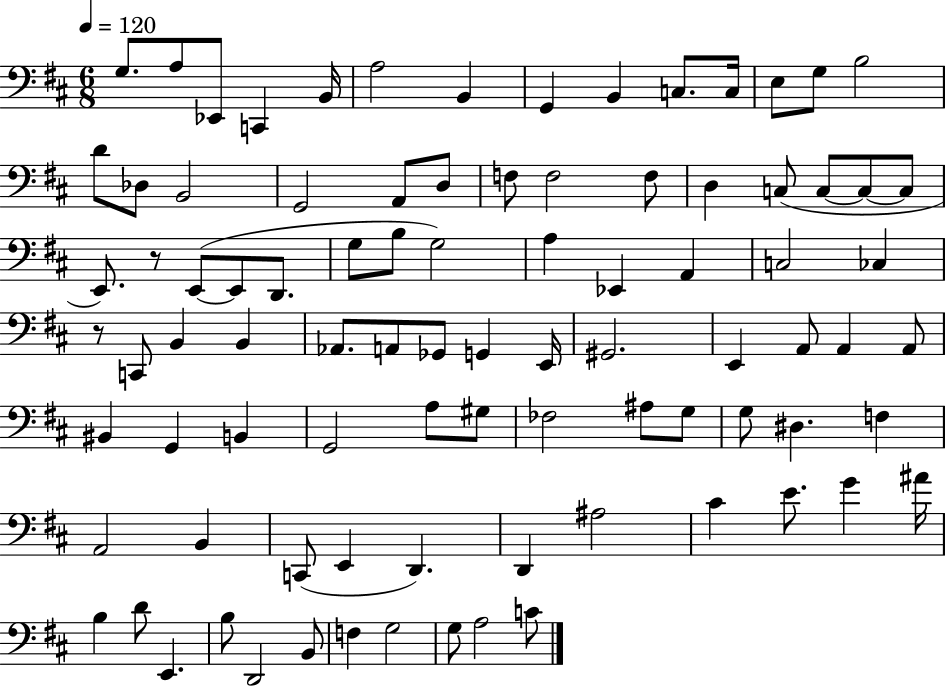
X:1
T:
M:6/8
L:1/8
Q:1/4=120
K:D clef=bass
G,3/2 A, _E,, =C,,2 B,,/2 | A,4 B,,2 | G,,2 B,,2 =C,3/2 =C,/2 | E, G, B,4 |
D _D, B,,4 | G,,4 A,, D, | =F, =F,4 =F, | D,2 (=C, =C,- =C,- =C, |
E,,3/2) z (E,,- E,, D,,3/2 | G, B, G,4) | A,2 _E,,2 A,,2 | =C,4 _C,2 |
z =C,, B,,2 B,,2 | _A,,3/2 =A,, _G,, =G,,2 E,,/2 | ^G,,6 | E,,2 A,, A,,2 A,, |
^B,,2 G,,2 =B,,2 | G,,4 A, ^G, | _F,4 ^A, G, | G, ^D,3 =F,2 |
A,,4 B,,2 | (=C,, E,,2 D,,3) | D,,2 ^A,4 | C2 E3/2 G2 ^A/2 |
B,2 D E,,3 | B, D,,4 B,, | =F,2 G,4 | G, A,4 =C |]